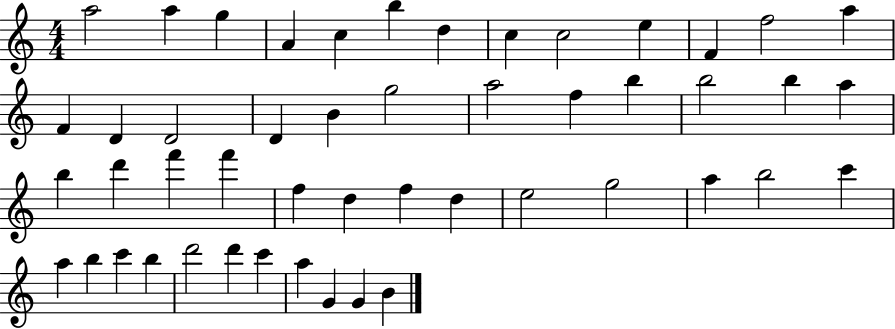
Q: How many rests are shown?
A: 0